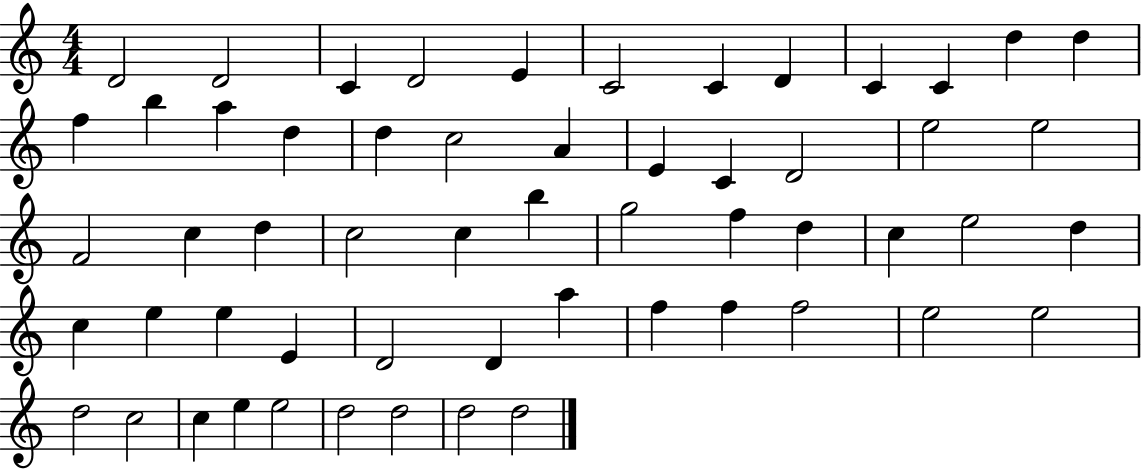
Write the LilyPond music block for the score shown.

{
  \clef treble
  \numericTimeSignature
  \time 4/4
  \key c \major
  d'2 d'2 | c'4 d'2 e'4 | c'2 c'4 d'4 | c'4 c'4 d''4 d''4 | \break f''4 b''4 a''4 d''4 | d''4 c''2 a'4 | e'4 c'4 d'2 | e''2 e''2 | \break f'2 c''4 d''4 | c''2 c''4 b''4 | g''2 f''4 d''4 | c''4 e''2 d''4 | \break c''4 e''4 e''4 e'4 | d'2 d'4 a''4 | f''4 f''4 f''2 | e''2 e''2 | \break d''2 c''2 | c''4 e''4 e''2 | d''2 d''2 | d''2 d''2 | \break \bar "|."
}